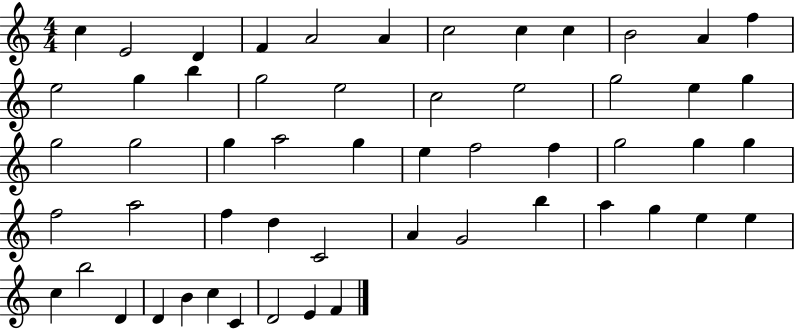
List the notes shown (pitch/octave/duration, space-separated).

C5/q E4/h D4/q F4/q A4/h A4/q C5/h C5/q C5/q B4/h A4/q F5/q E5/h G5/q B5/q G5/h E5/h C5/h E5/h G5/h E5/q G5/q G5/h G5/h G5/q A5/h G5/q E5/q F5/h F5/q G5/h G5/q G5/q F5/h A5/h F5/q D5/q C4/h A4/q G4/h B5/q A5/q G5/q E5/q E5/q C5/q B5/h D4/q D4/q B4/q C5/q C4/q D4/h E4/q F4/q